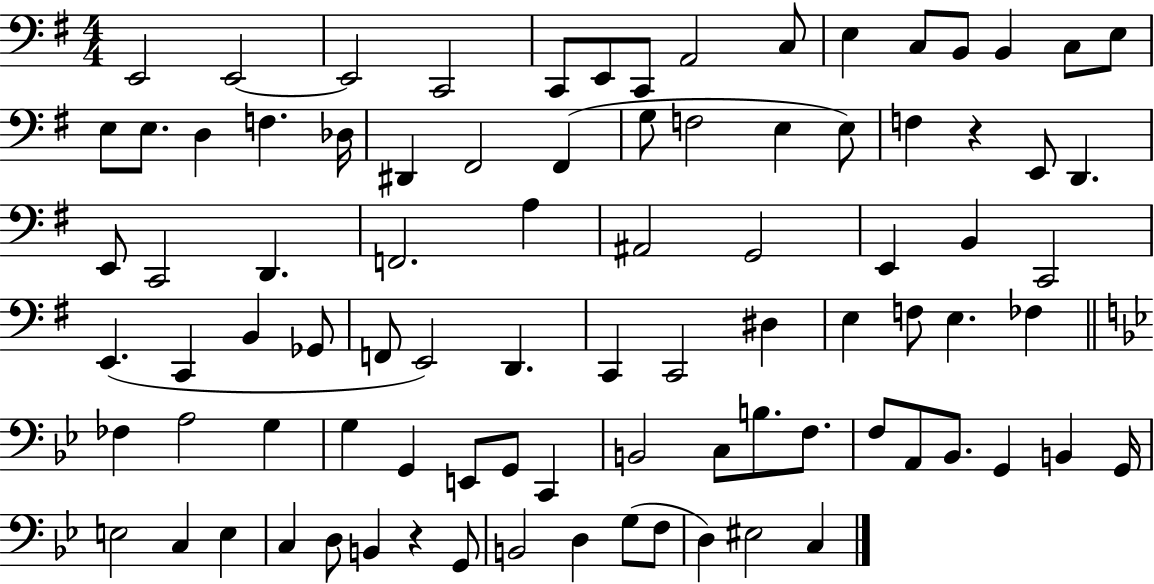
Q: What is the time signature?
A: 4/4